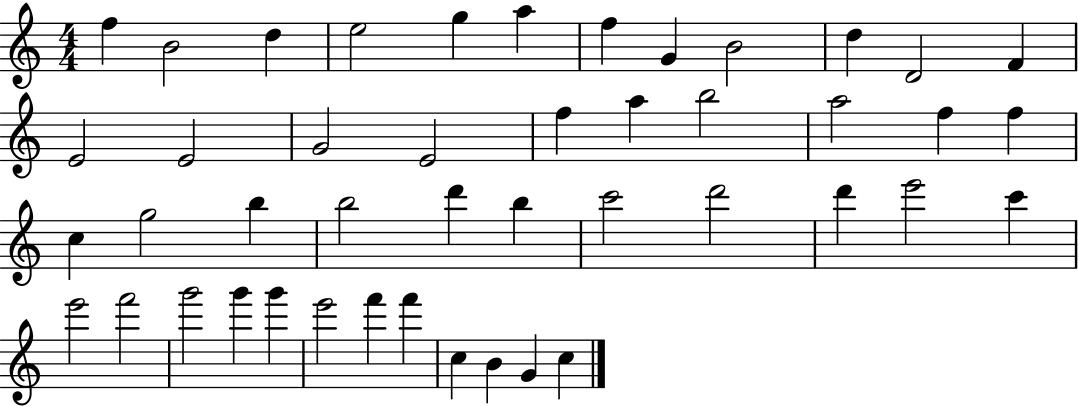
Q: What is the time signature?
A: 4/4